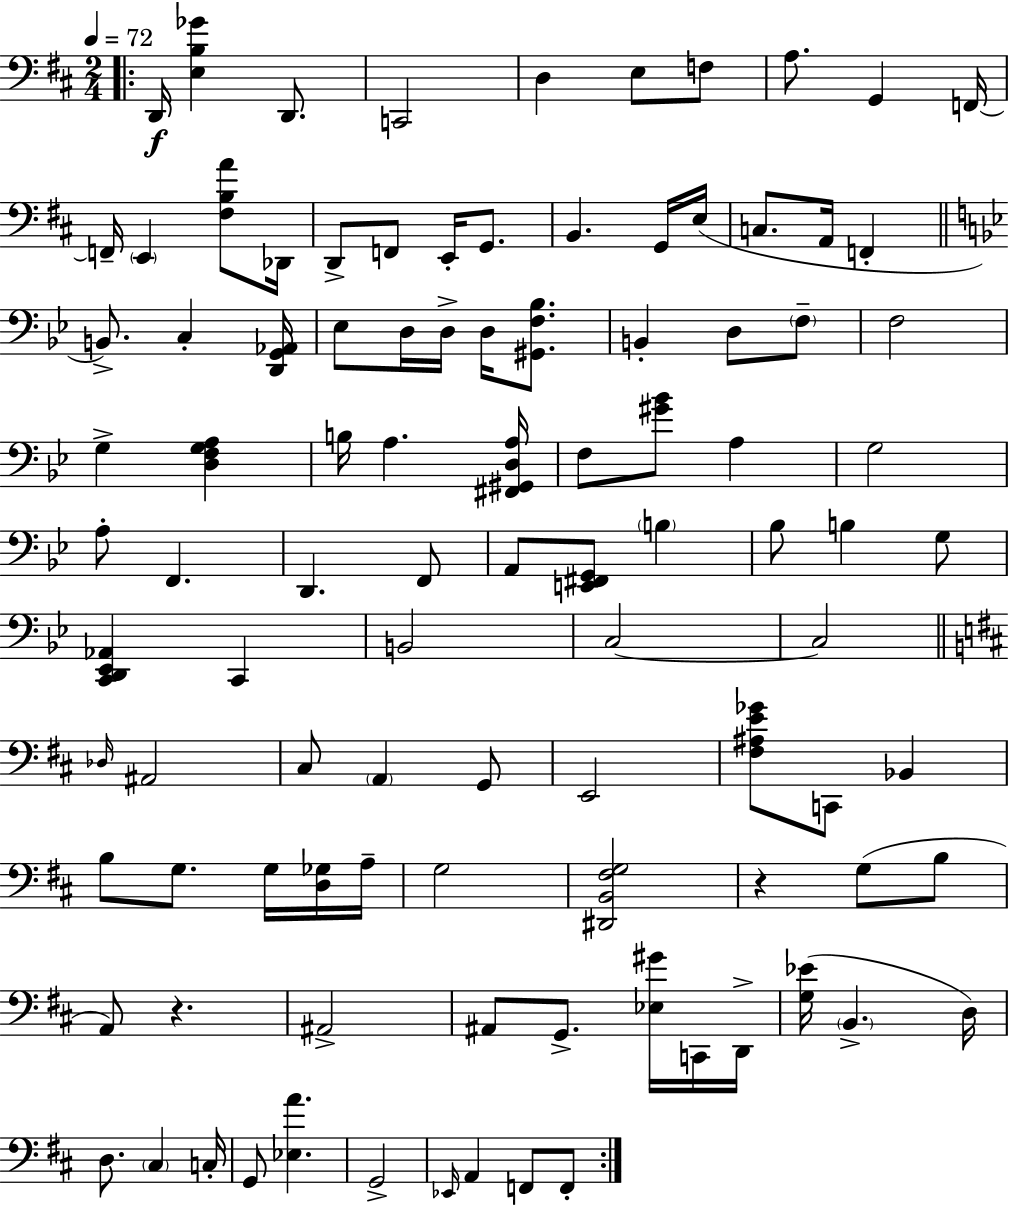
X:1
T:
M:2/4
L:1/8
Q:1/4=72
K:D clef=bass
|: !f!D,,/2 [E,B,_G]2 D,,3/2 | =C,,4 | D,2 E, =F, | A,3/2 G,,2 =F,,/2- |
!tenuto!=F,,/2 E,,2 [^F,B,A] _D,,/2 | !accent!D,, =F,, .E,,/2 G,,3/2 | B,,3 G,,/2 (E,/2 | =C,3/2 A,,/2 .=F,,2 ||
K:Bb clef=bass
!accent!=B,,3/2) .C,2 [D,,G,,_A,,]/2 | E, D,/2 !accent!D,/2 D,/2 [^G,,F,B,]3/2 | .=B,,2 D, !tenuto!F, | F,4 |
!accent!G,2 [D,F,G,A,]2 | =B,/2 A,3 [^F,,^G,,D,A,]/2 | F, [^GB] A,2 | G,4 |
.A, F,,3 | D,,3 F,, | A,, [=E,,^F,,G,,] =B,2 | B, =B,2 G, |
[C,,D,,E,,_A,,]2 C,,2 | =B,,4 | C,4- | C,4 ||
K:Bm clef=bass
{_D,/2} ^A,,4 | C, A,,2 G,, | E,,4 | [F,^A,E_G] =C,, _B,,2 |
B, G,3/2 G,/2 [D,_G,]/2 !tenuto!A,/2 | G,4 | [^D,,B,,F,G,]4 | z2 (G, B, |
A,,) z3 | !accent!^A,,4 | ^A,, !accent!G,,3/2 [_E,^G]/2 =C,,/2 !accent!D,,/2 | ([G,_E]/2 !accent!B,,3 D,/2) |
D,3/2 C,2 .=C,/2 | G,, [_E,A]3 | !accent!G,,4 | {_E,,/2} A,,2 =F,, .=F,, :|